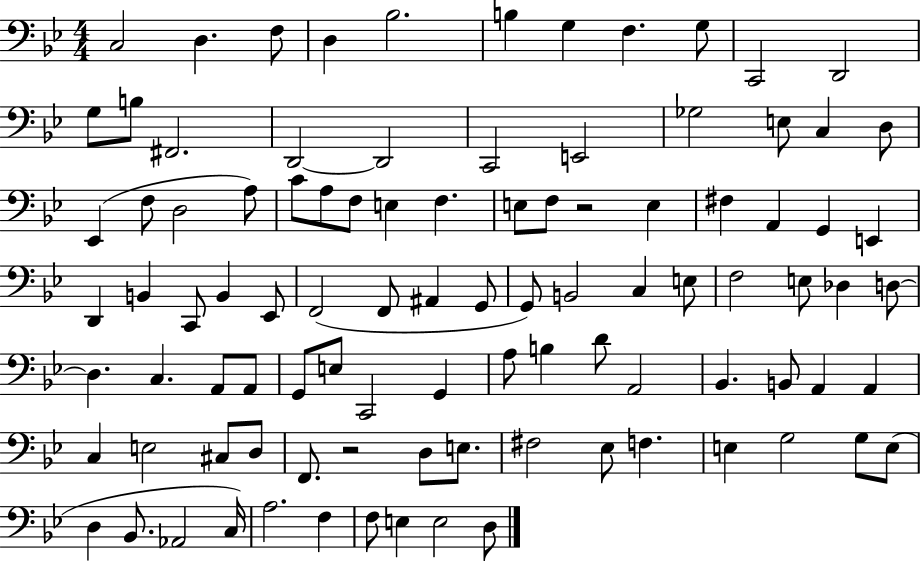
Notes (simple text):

C3/h D3/q. F3/e D3/q Bb3/h. B3/q G3/q F3/q. G3/e C2/h D2/h G3/e B3/e F#2/h. D2/h D2/h C2/h E2/h Gb3/h E3/e C3/q D3/e Eb2/q F3/e D3/h A3/e C4/e A3/e F3/e E3/q F3/q. E3/e F3/e R/h E3/q F#3/q A2/q G2/q E2/q D2/q B2/q C2/e B2/q Eb2/e F2/h F2/e A#2/q G2/e G2/e B2/h C3/q E3/e F3/h E3/e Db3/q D3/e D3/q. C3/q. A2/e A2/e G2/e E3/e C2/h G2/q A3/e B3/q D4/e A2/h Bb2/q. B2/e A2/q A2/q C3/q E3/h C#3/e D3/e F2/e. R/h D3/e E3/e. F#3/h Eb3/e F3/q. E3/q G3/h G3/e E3/e D3/q Bb2/e. Ab2/h C3/s A3/h. F3/q F3/e E3/q E3/h D3/e